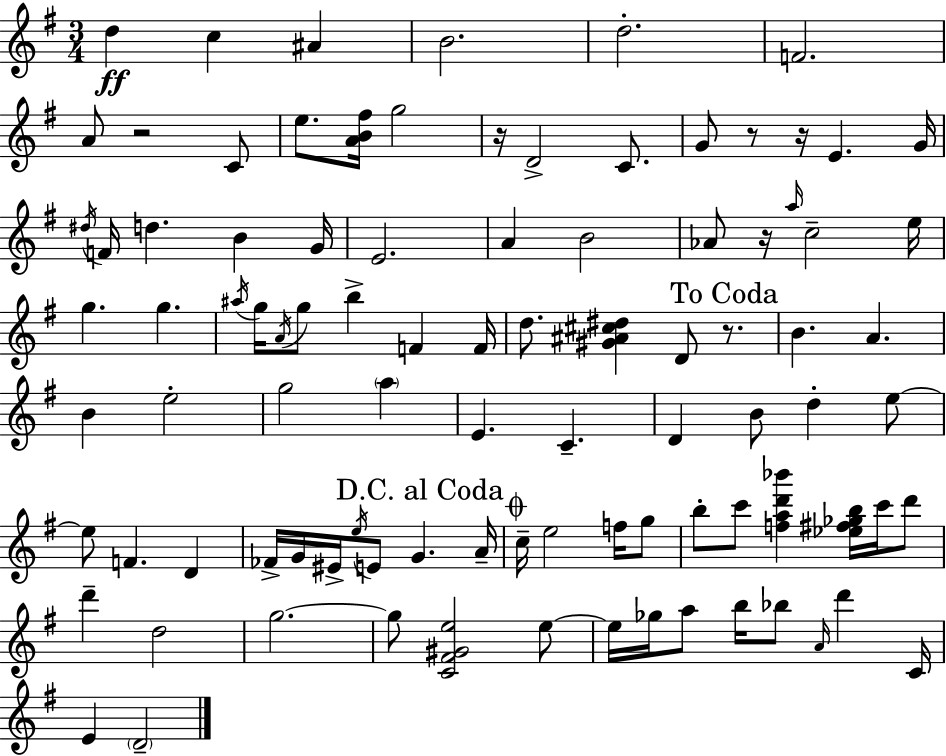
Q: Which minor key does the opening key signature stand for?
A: E minor